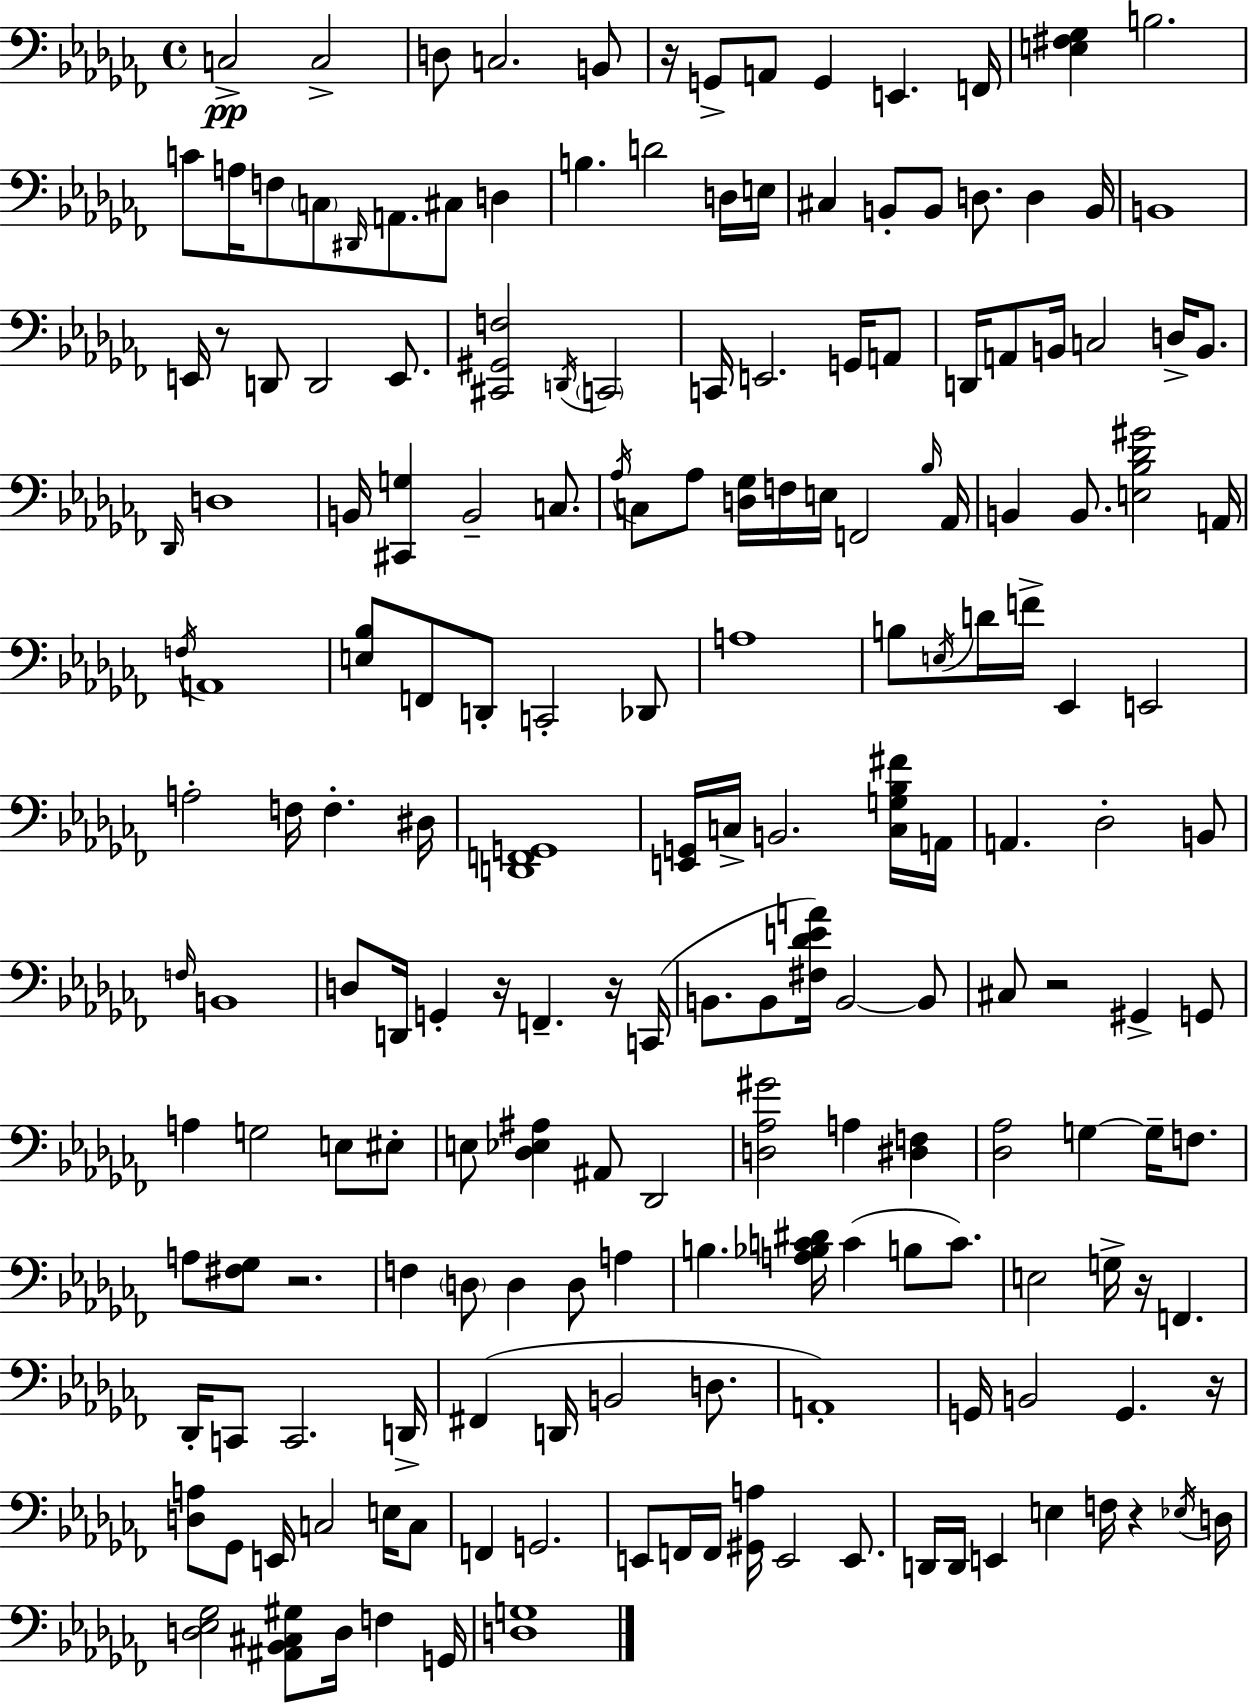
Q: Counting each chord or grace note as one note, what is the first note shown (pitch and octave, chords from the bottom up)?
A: C3